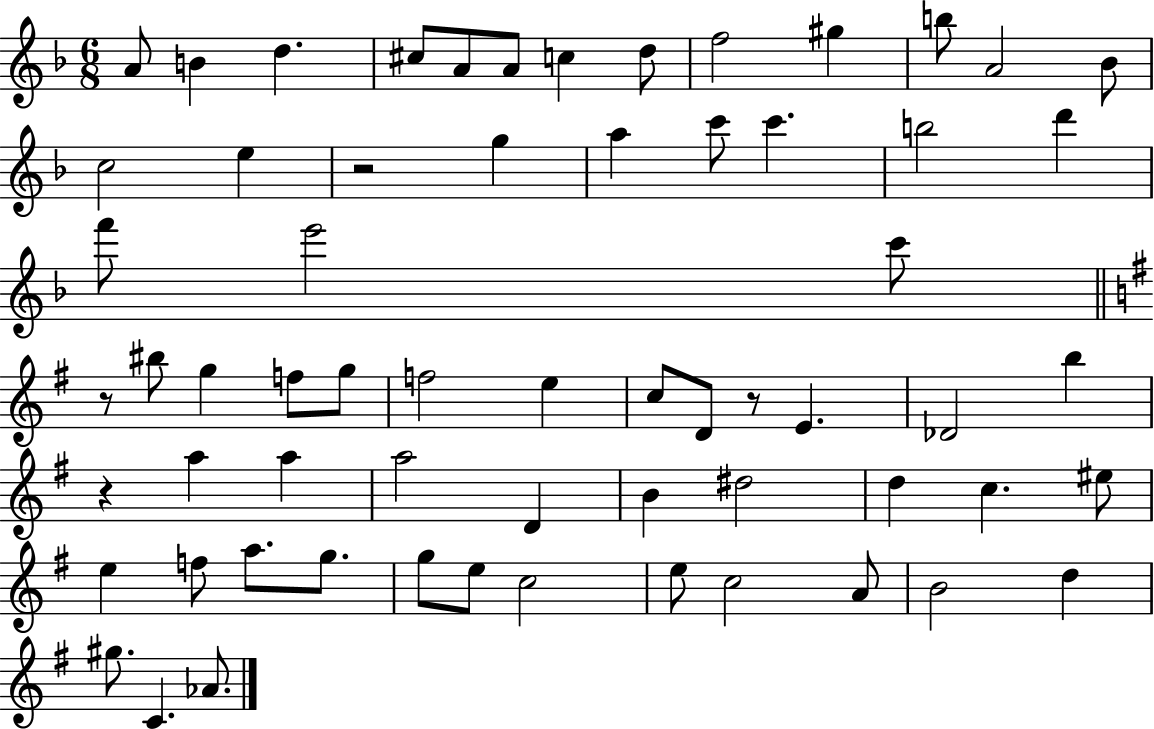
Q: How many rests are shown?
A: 4